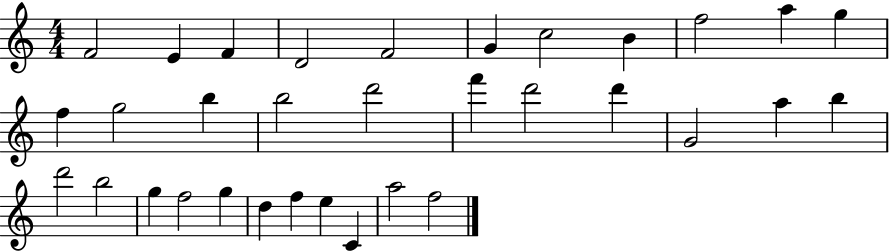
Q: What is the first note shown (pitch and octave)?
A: F4